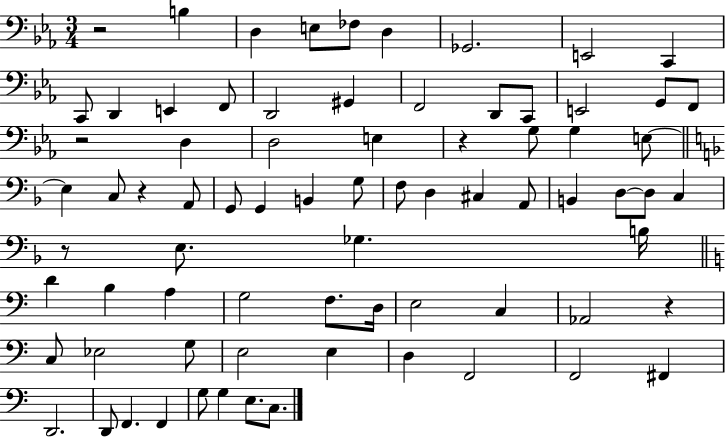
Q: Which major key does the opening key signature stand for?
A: Eb major